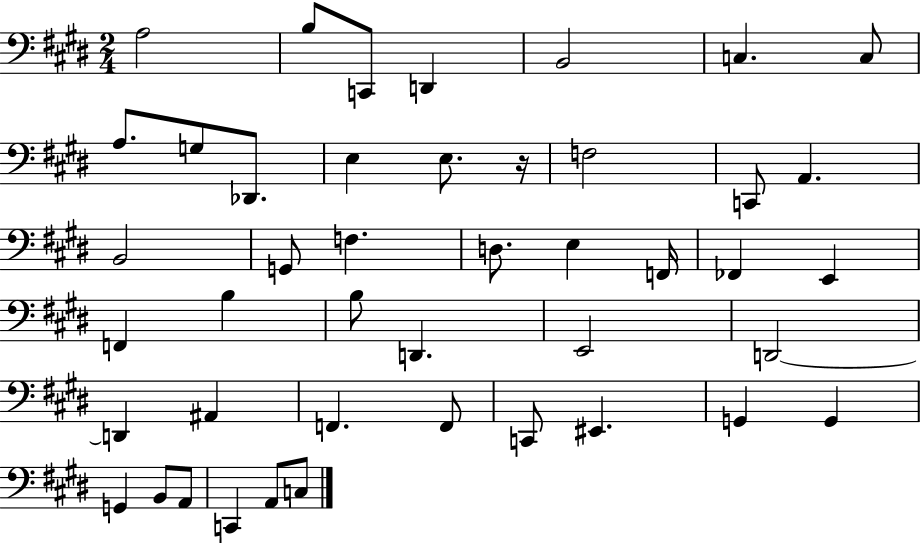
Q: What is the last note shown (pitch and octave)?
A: C3